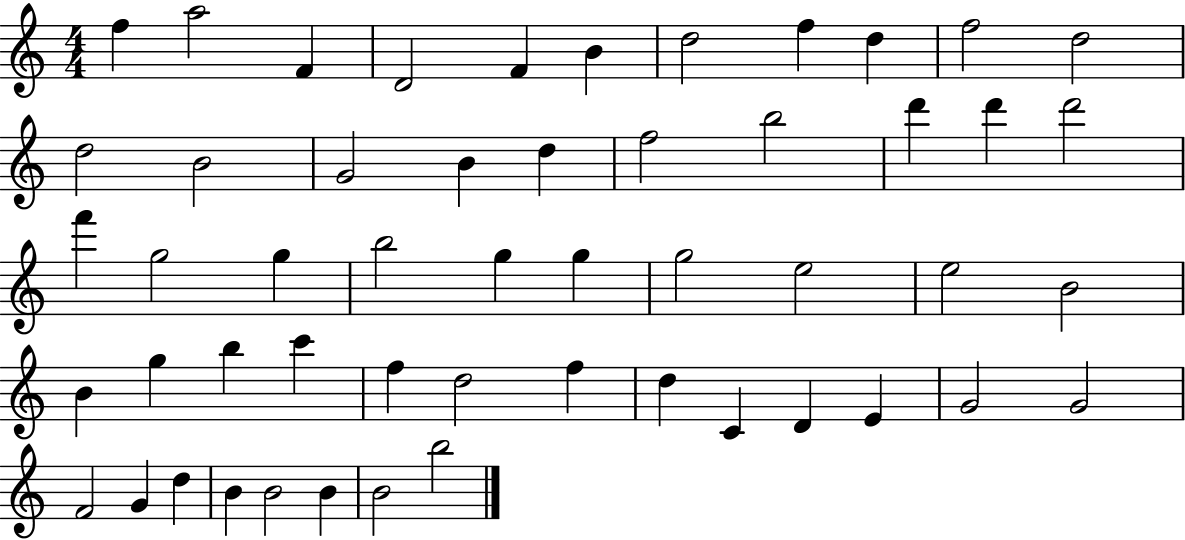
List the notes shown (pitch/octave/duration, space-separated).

F5/q A5/h F4/q D4/h F4/q B4/q D5/h F5/q D5/q F5/h D5/h D5/h B4/h G4/h B4/q D5/q F5/h B5/h D6/q D6/q D6/h F6/q G5/h G5/q B5/h G5/q G5/q G5/h E5/h E5/h B4/h B4/q G5/q B5/q C6/q F5/q D5/h F5/q D5/q C4/q D4/q E4/q G4/h G4/h F4/h G4/q D5/q B4/q B4/h B4/q B4/h B5/h